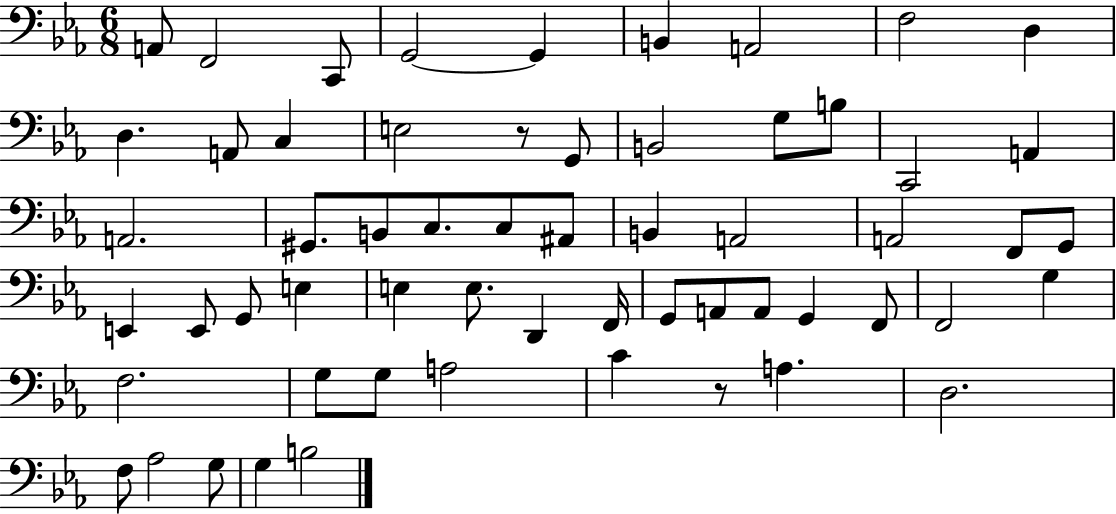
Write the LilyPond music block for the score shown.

{
  \clef bass
  \numericTimeSignature
  \time 6/8
  \key ees \major
  a,8 f,2 c,8 | g,2~ g,4 | b,4 a,2 | f2 d4 | \break d4. a,8 c4 | e2 r8 g,8 | b,2 g8 b8 | c,2 a,4 | \break a,2. | gis,8. b,8 c8. c8 ais,8 | b,4 a,2 | a,2 f,8 g,8 | \break e,4 e,8 g,8 e4 | e4 e8. d,4 f,16 | g,8 a,8 a,8 g,4 f,8 | f,2 g4 | \break f2. | g8 g8 a2 | c'4 r8 a4. | d2. | \break f8 aes2 g8 | g4 b2 | \bar "|."
}